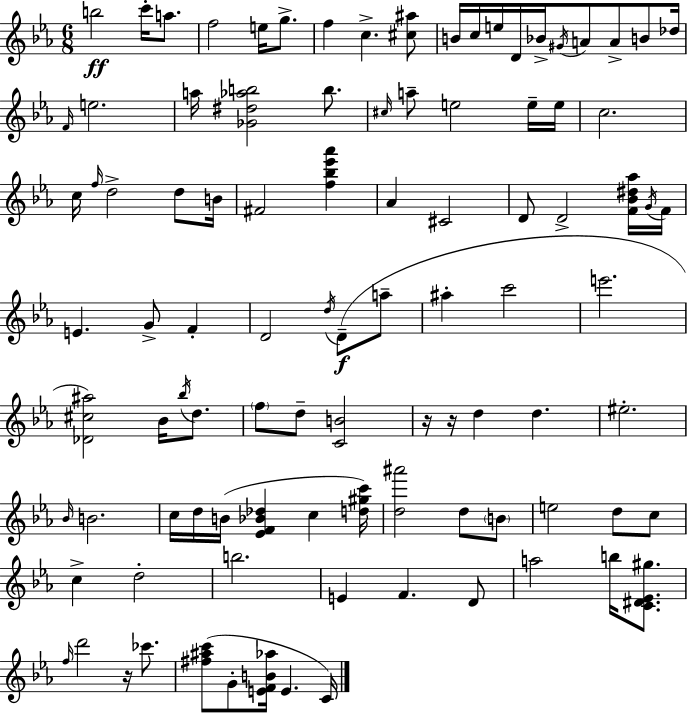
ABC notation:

X:1
T:
M:6/8
L:1/8
K:Eb
!ff!=b4 .c'/2 =a3/2 | f4 =e/2 !accent!g3/2 | f2 !accent!c3 [^c^a] | =B/2 c/2 =e/2 D/2 !accent!_B/2 {/^G/2} =A !accent!=A =B _d/2 |
{F/2} =e6 | =a/2 [_G^d_a=b]4 =b3/2 | {^c/2} !tenuto!=a =e4 !tenuto!=e/2 =e/2 | c6 |
c/2 {f/2} !accent!d4 d =B/2 | ^F4 [=fbe'a']2 | A2 ^C4 | D !accent!D4 [FB^da]/2 {/G/2} F/2 |
=E3 !accent!G .F2 | D4 {/d/2} (!f!!tenuto!D !tenuto!=a | .^a2 c'4 | =e'6 |
[_D^c^a]4) B/2 {/b/2} =d3/2 | f !tenuto!d [C=B]4 | z/2 z/2 d2 d3 | .^e6 |
{B/2} =B6 | c/2 d/2 (=B/2 [EF_B_d]2 c2 [=d^gc']/2) | [d^a']4 d =B | =e4 d c |
!accent!c2 .d4 | =b6 | =E2 F3 D | =a4 =b/2 [C^DE^g]3/2 |
{f/2} d'4 z/2 _c'3/2 | ([^f^ac'] .G [=E=F=B_a]/2 =E3 C/2) |]